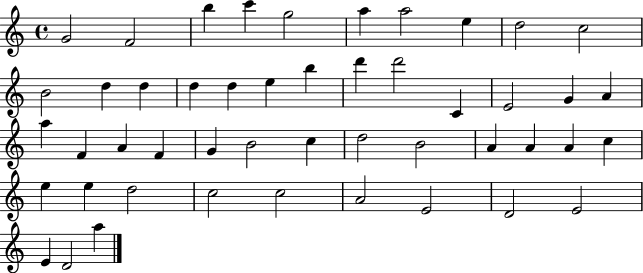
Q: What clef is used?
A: treble